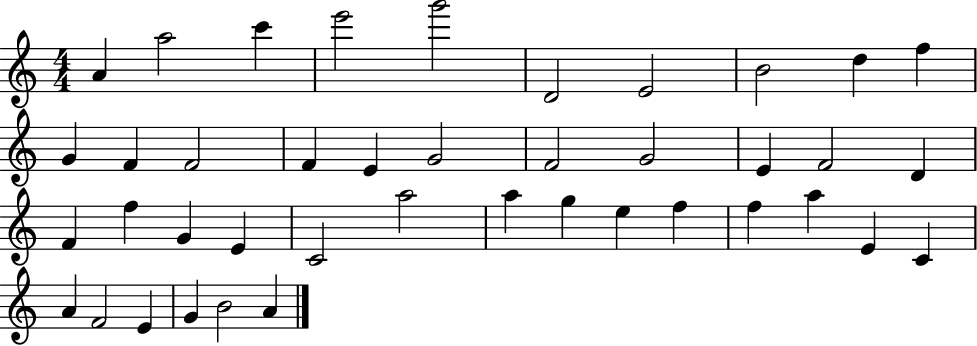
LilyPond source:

{
  \clef treble
  \numericTimeSignature
  \time 4/4
  \key c \major
  a'4 a''2 c'''4 | e'''2 g'''2 | d'2 e'2 | b'2 d''4 f''4 | \break g'4 f'4 f'2 | f'4 e'4 g'2 | f'2 g'2 | e'4 f'2 d'4 | \break f'4 f''4 g'4 e'4 | c'2 a''2 | a''4 g''4 e''4 f''4 | f''4 a''4 e'4 c'4 | \break a'4 f'2 e'4 | g'4 b'2 a'4 | \bar "|."
}